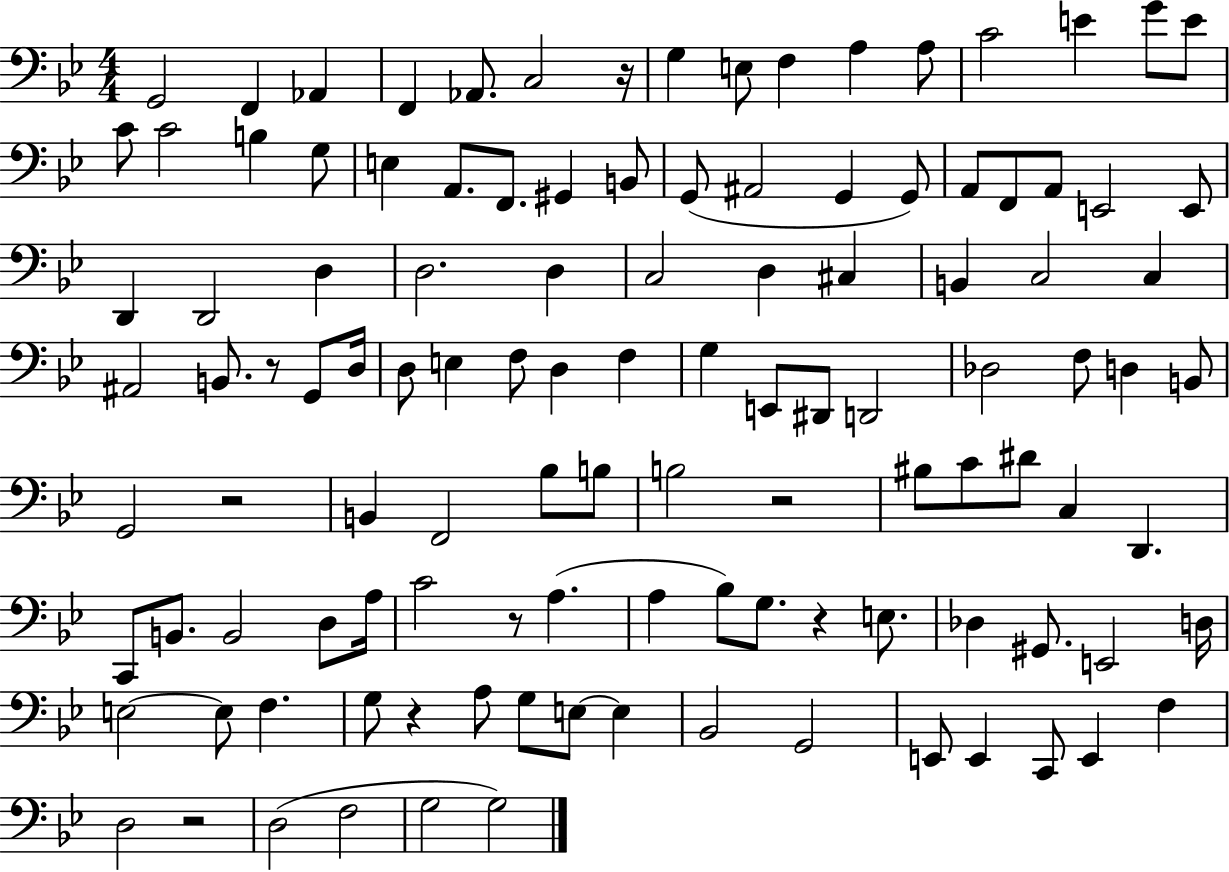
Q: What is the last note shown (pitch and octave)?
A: G3